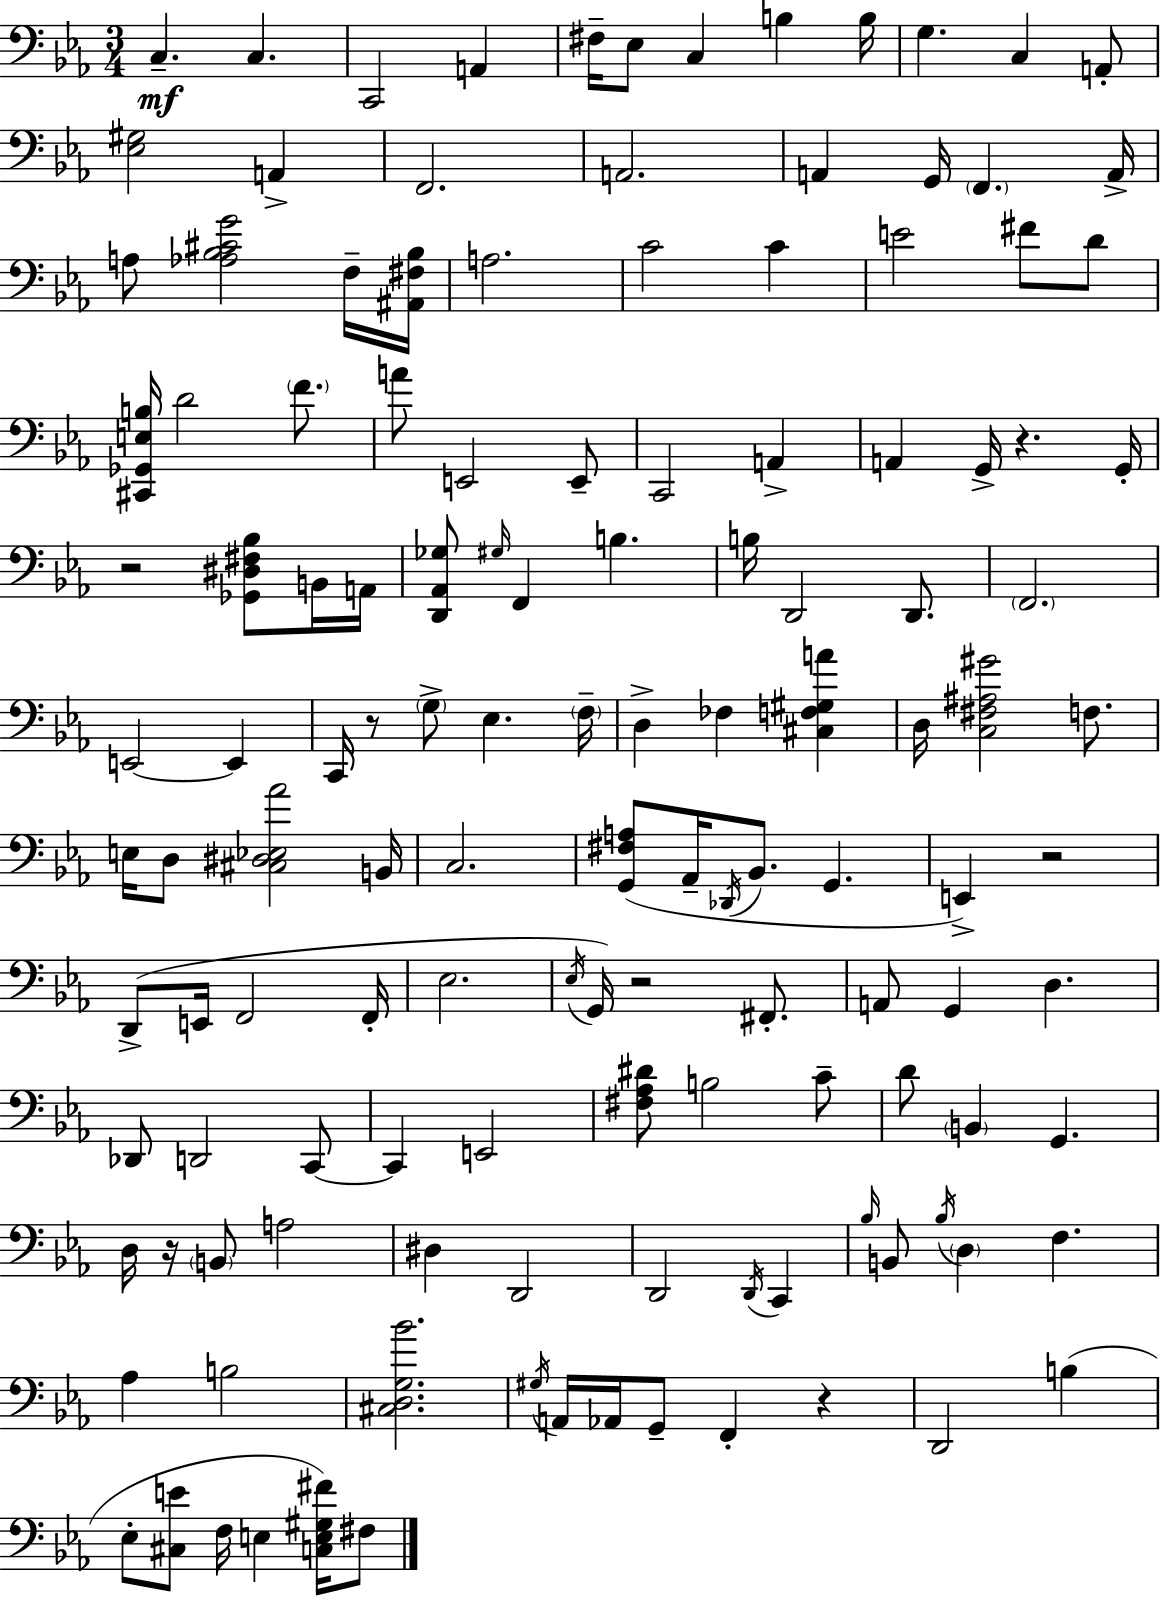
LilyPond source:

{
  \clef bass
  \numericTimeSignature
  \time 3/4
  \key c \minor
  c4.--\mf c4. | c,2 a,4 | fis16-- ees8 c4 b4 b16 | g4. c4 a,8-. | \break <ees gis>2 a,4-> | f,2. | a,2. | a,4 g,16 \parenthesize f,4. a,16-> | \break a8 <aes bes cis' g'>2 f16-- <ais, fis bes>16 | a2. | c'2 c'4 | e'2 fis'8 d'8 | \break <cis, ges, e b>16 d'2 \parenthesize f'8. | a'8 e,2 e,8-- | c,2 a,4-> | a,4 g,16-> r4. g,16-. | \break r2 <ges, dis fis bes>8 b,16 a,16 | <d, aes, ges>8 \grace { gis16 } f,4 b4. | b16 d,2 d,8. | \parenthesize f,2. | \break e,2~ e,4 | c,16 r8 \parenthesize g8-> ees4. \parenthesize f16-- | d4-> fes4 <cis f gis a'>4 | d16 <c fis ais gis'>2 f8. | \break e16 d8 <cis dis ees aes'>2 b,16 | c2. | <g, fis a>8( aes,16-- \acciaccatura { des,16 } bes,8. g,4. | e,4->) r2 | \break d,8->( e,16 f,2 f,16-. | ees2. | \acciaccatura { ees16 }) g,16 r2 fis,8.-. | a,8 g,4 d4. | \break des,8 d,2 c,8~ | c,4 e,2 | <fis aes dis'>8 b2 c'8-- | d'8 \parenthesize b,4 g,4. | \break d16 r16 \parenthesize b,8 a2 | dis4 d,2 | d,2 \acciaccatura { d,16 } c,4 | \grace { bes16 } b,8 \acciaccatura { bes16 } \parenthesize d4 f4. | \break aes4 b2 | <cis d g bes'>2. | \acciaccatura { gis16 } a,16 aes,16 g,8-- f,4-. r4 | d,2 b4( | \break ees8-. <cis e'>8 f16 e4 <c e gis fis'>16) fis8 | \bar "|."
}